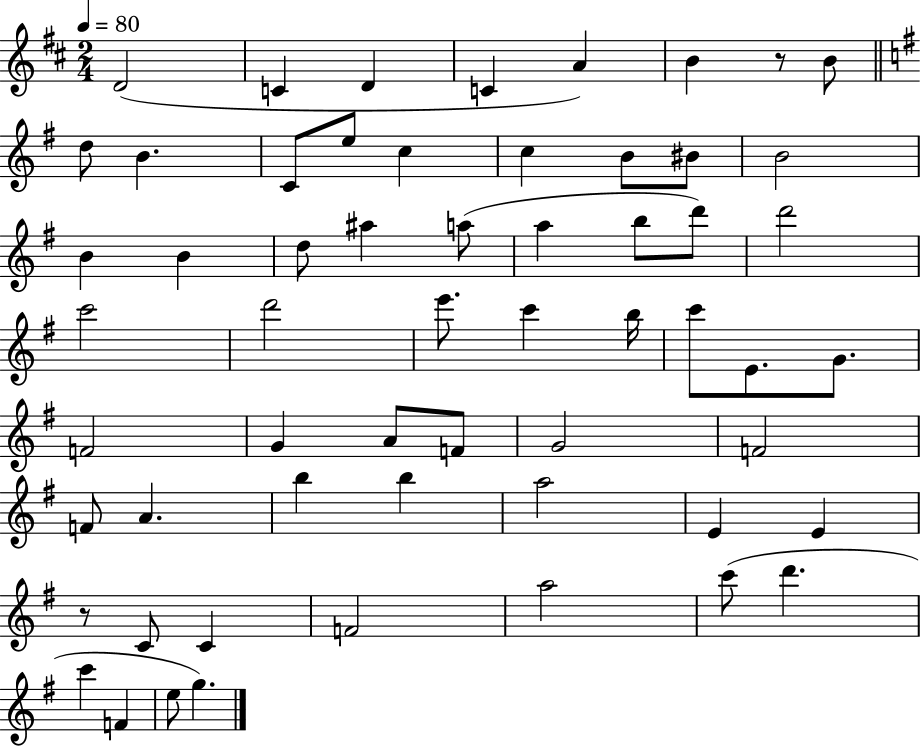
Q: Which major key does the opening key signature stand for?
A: D major